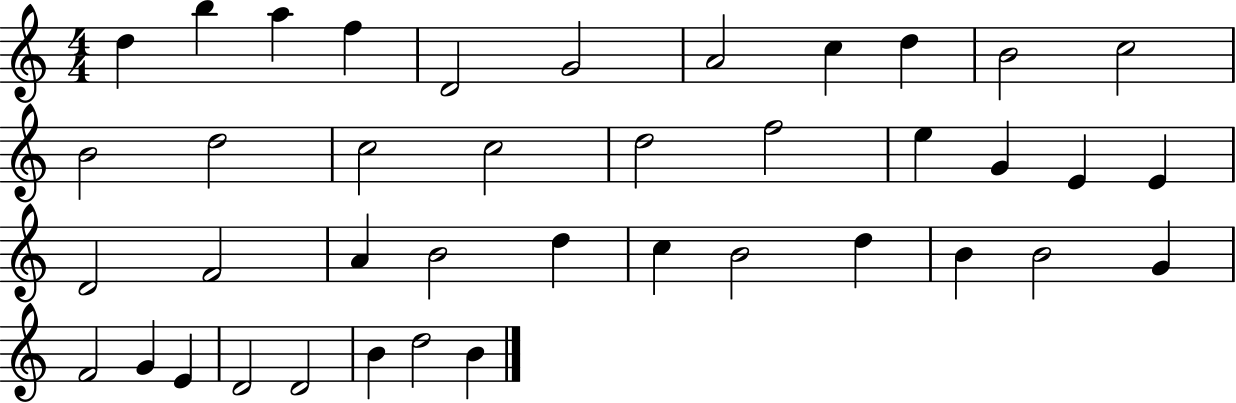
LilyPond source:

{
  \clef treble
  \numericTimeSignature
  \time 4/4
  \key c \major
  d''4 b''4 a''4 f''4 | d'2 g'2 | a'2 c''4 d''4 | b'2 c''2 | \break b'2 d''2 | c''2 c''2 | d''2 f''2 | e''4 g'4 e'4 e'4 | \break d'2 f'2 | a'4 b'2 d''4 | c''4 b'2 d''4 | b'4 b'2 g'4 | \break f'2 g'4 e'4 | d'2 d'2 | b'4 d''2 b'4 | \bar "|."
}